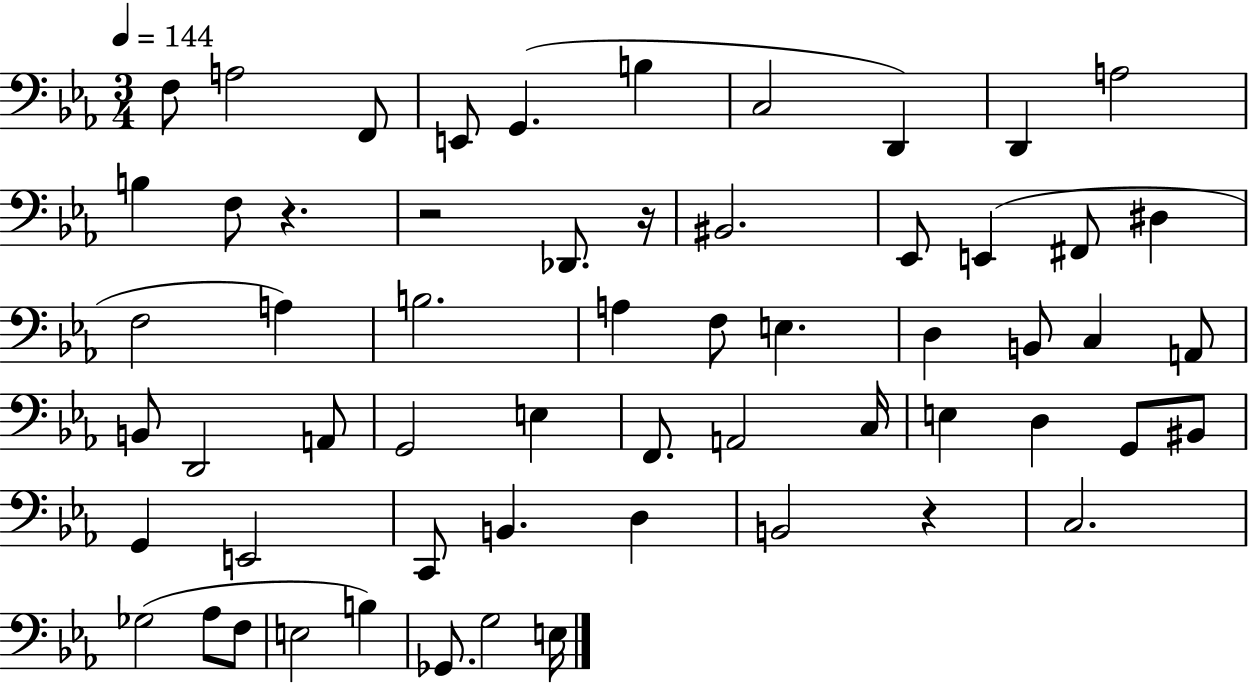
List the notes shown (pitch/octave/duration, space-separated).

F3/e A3/h F2/e E2/e G2/q. B3/q C3/h D2/q D2/q A3/h B3/q F3/e R/q. R/h Db2/e. R/s B#2/h. Eb2/e E2/q F#2/e D#3/q F3/h A3/q B3/h. A3/q F3/e E3/q. D3/q B2/e C3/q A2/e B2/e D2/h A2/e G2/h E3/q F2/e. A2/h C3/s E3/q D3/q G2/e B#2/e G2/q E2/h C2/e B2/q. D3/q B2/h R/q C3/h. Gb3/h Ab3/e F3/e E3/h B3/q Gb2/e. G3/h E3/s